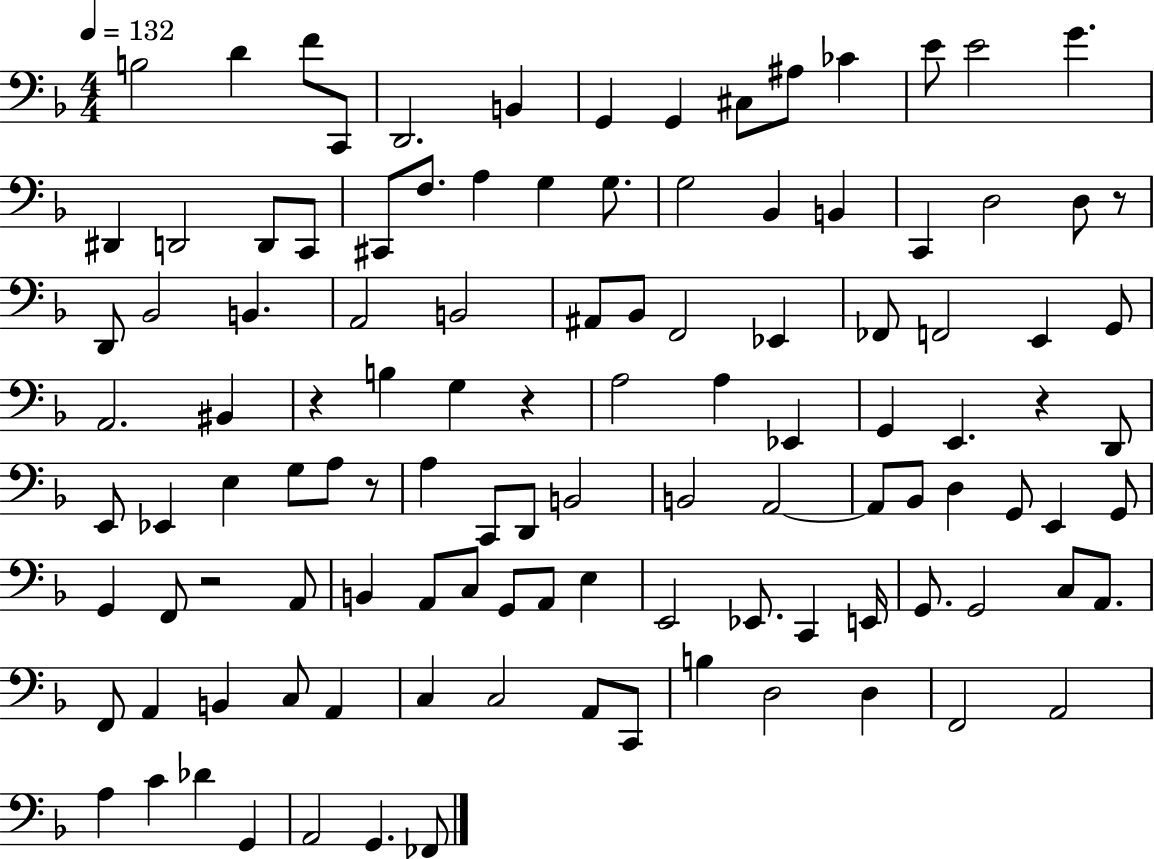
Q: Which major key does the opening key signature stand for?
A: F major